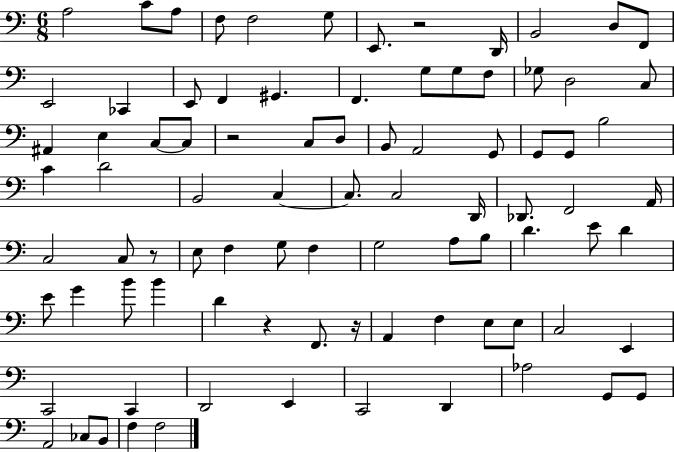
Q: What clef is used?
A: bass